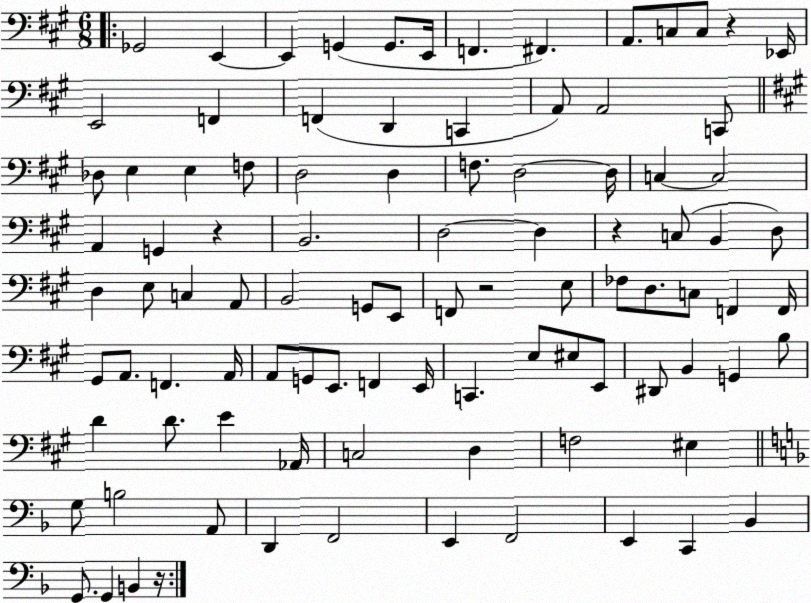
X:1
T:
M:6/8
L:1/8
K:A clef=bass
|: _G,,4 E,,2- | E,,2 (=G,,2 =G,,3/2 E,,/2 | =F,,3 ^F,,3) | A,,3/2 =C, =C, z2 _E,,/2 |
E,,4 =F,,2 | (=F,,2 D,,2 =C,,2 | A,,) A,,4 =C,, ||
K:A clef=bass
_D, E,2 E,2 =F, | D,4 D,2 | =F,3/2 D,4- D,/2 | =C,2- =C,4 |
A,,2 =G,,2 z2 | B,,6 | D,4- D,2 | z2 (=C, B,,2 D,) |
D,2 E, =C,2 A,, | B,,4 =G,, E,, | =F,, z4 E, | _F, D,3/2 =C, =F,,2 =F,,/2 |
G,, A,,3/2 =F,,3 A,,/2 | A,, =G,, E,,3/2 =F,,2 E,,/2 | =C,,3 E, ^E, =E,, | ^D,, B,,2 =G,,2 B, |
D2 D3/2 E2 _A,,/2 | =C,4 D,2 | =F,4 ^E,2 ||
K:F clef=bass
G, =B,4 A,, | D,,2 F,,4 | E,,2 F,,4 | E,,2 C,,2 B,,2 |
G,,3/2 G,,2 =B,,2 z/2 :|